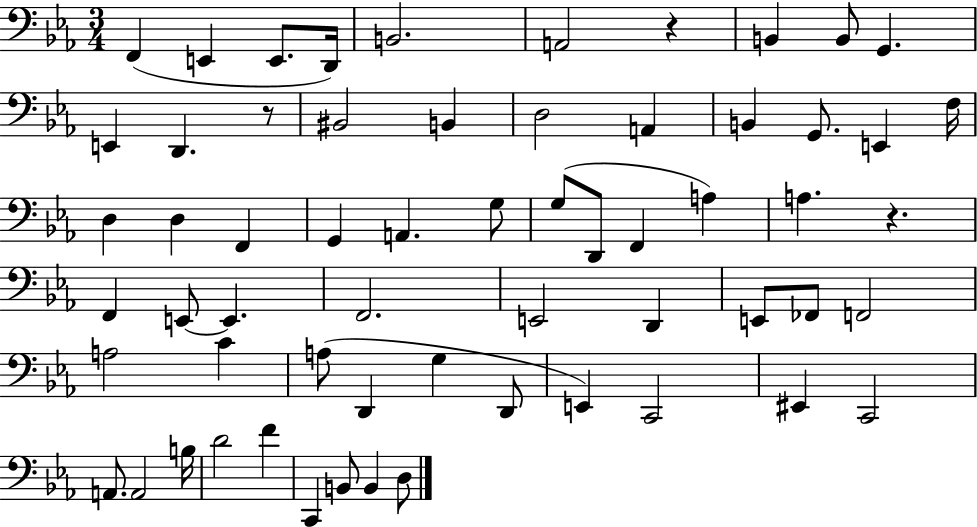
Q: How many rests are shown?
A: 3